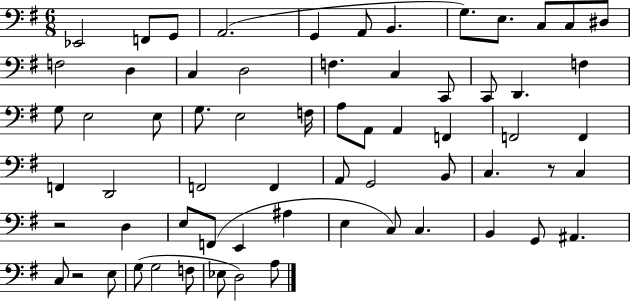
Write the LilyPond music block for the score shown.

{
  \clef bass
  \numericTimeSignature
  \time 6/8
  \key g \major
  ees,2 f,8 g,8 | a,2.( | g,4 a,8 b,4. | g8.) e8. c8 c8 dis8 | \break f2 d4 | c4 d2 | f4. c4 c,8 | c,8 d,4. f4 | \break g8 e2 e8 | g8. e2 f16 | a8 a,8 a,4 f,4 | f,2 f,4 | \break f,4 d,2 | f,2 f,4 | a,8 g,2 b,8 | c4. r8 c4 | \break r2 d4 | e8 f,8( e,4 ais4 | e4 c8) c4. | b,4 g,8 ais,4. | \break c8 r2 e8 | g8( g2 f8 | ees8 d2) a8 | \bar "|."
}